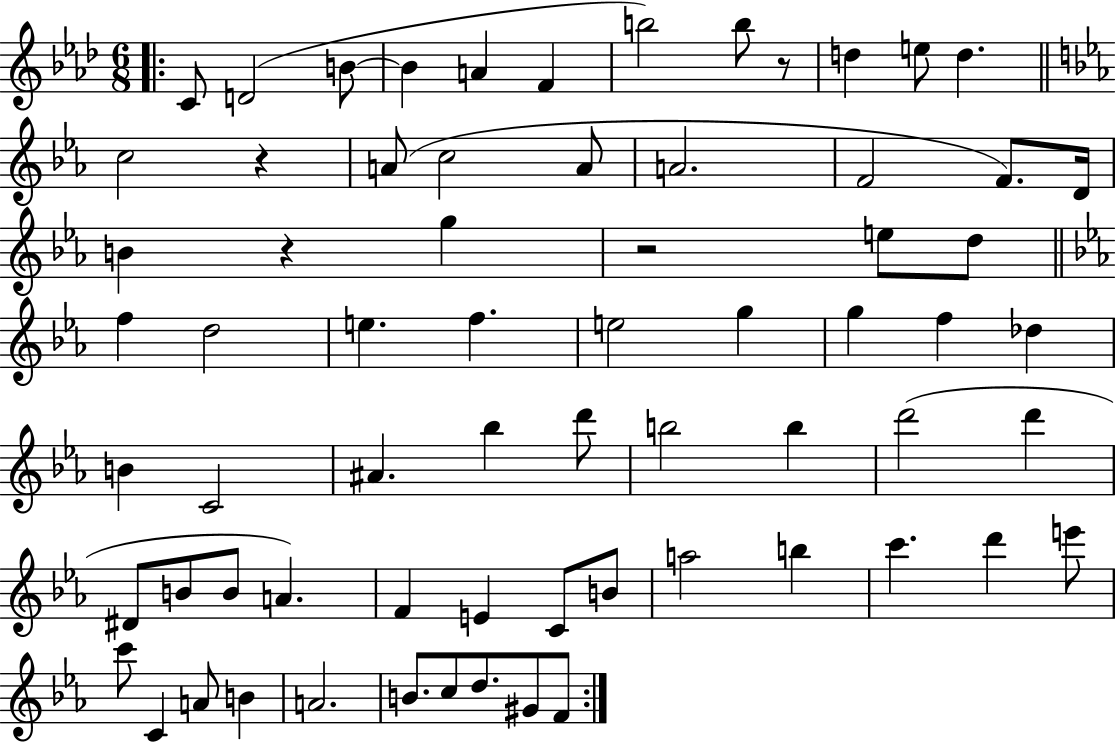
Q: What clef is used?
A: treble